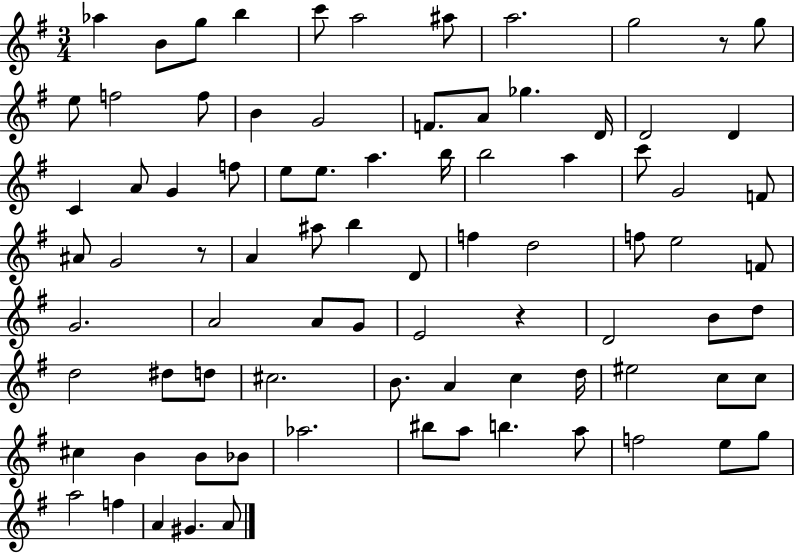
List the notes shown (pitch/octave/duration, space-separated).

Ab5/q B4/e G5/e B5/q C6/e A5/h A#5/e A5/h. G5/h R/e G5/e E5/e F5/h F5/e B4/q G4/h F4/e. A4/e Gb5/q. D4/s D4/h D4/q C4/q A4/e G4/q F5/e E5/e E5/e. A5/q. B5/s B5/h A5/q C6/e G4/h F4/e A#4/e G4/h R/e A4/q A#5/e B5/q D4/e F5/q D5/h F5/e E5/h F4/e G4/h. A4/h A4/e G4/e E4/h R/q D4/h B4/e D5/e D5/h D#5/e D5/e C#5/h. B4/e. A4/q C5/q D5/s E#5/h C5/e C5/e C#5/q B4/q B4/e Bb4/e Ab5/h. B#5/e A5/e B5/q. A5/e F5/h E5/e G5/e A5/h F5/q A4/q G#4/q. A4/e